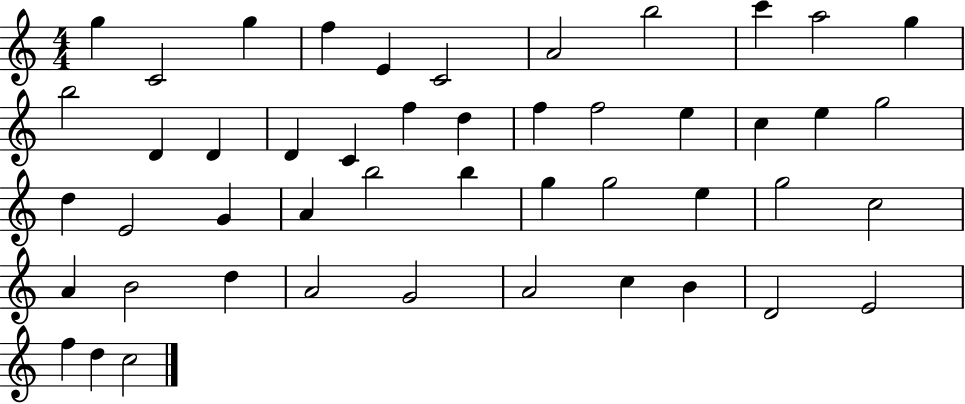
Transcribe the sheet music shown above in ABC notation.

X:1
T:
M:4/4
L:1/8
K:C
g2 C4 g2 | f2 E2 C4 | A4 b4 | c'2 a4 g2 |
b4 D2 D2 | D2 C2 f2 d2 | f2 f4 e2 | c2 e2 g4 |
d2 E4 G2 | A2 b4 b2 | g2 g4 e2 | g4 c4 |
A2 B4 d2 | A4 G4 | A4 c2 B2 | D4 E4 |
f2 d2 c4 |]